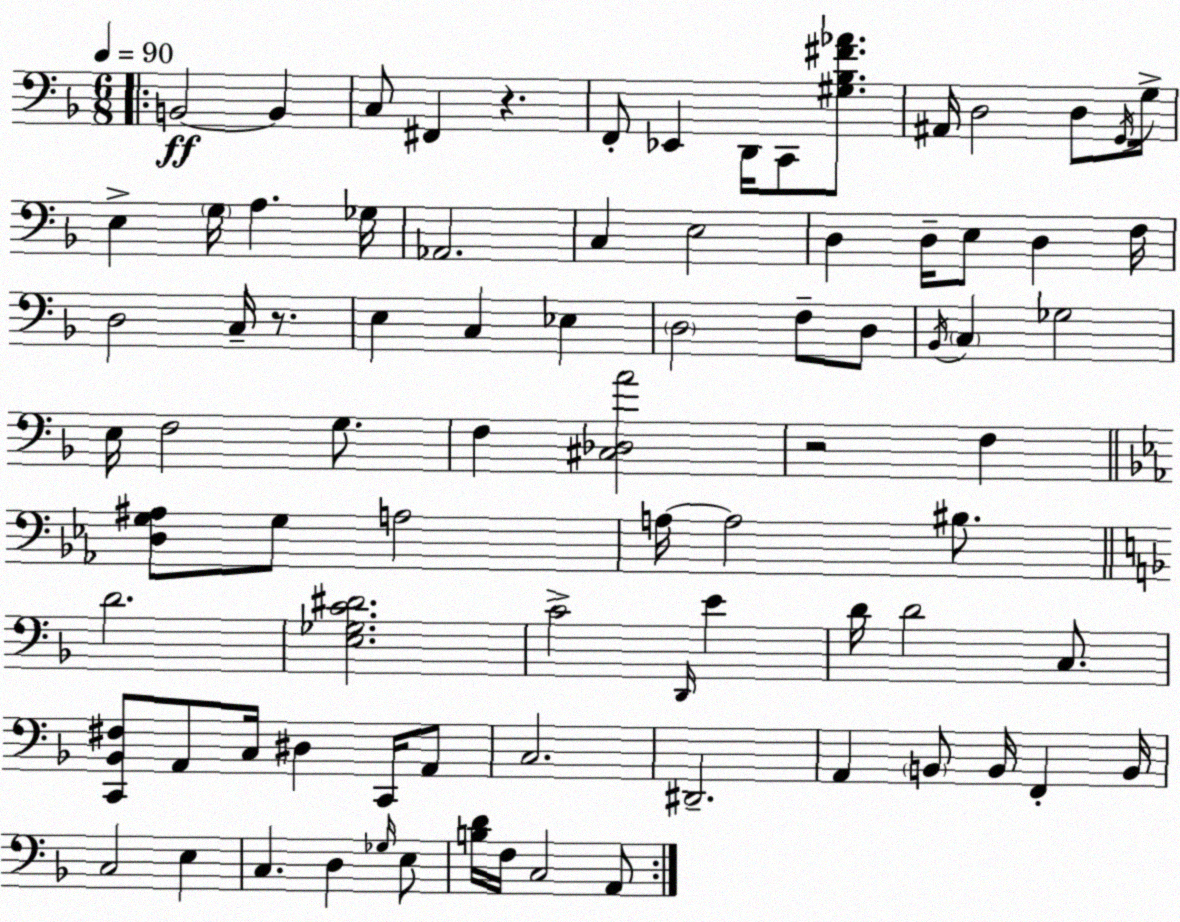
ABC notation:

X:1
T:
M:6/8
L:1/8
Q:1/4=90
K:F clef=bass
|: !ff!=B,,4- =B,,2 | C, ^F,,2 z3 | .F,, _E,,2 D,,/2 C,, [^G,B,^F_A]3/2 | ^A,,/2 D,4 D, {/G,,/2} !accent!G,/2 |
!accent!E,2 G,/2 A,3 _G,/2 | _A,,6 | C,2 E,4 | D,2 !tenuto!D,/2 E, D,2 F,/2 |
D,4 !tenuto!C,/2 z3/2 | E,2 C,2 _E,2 | D,4 !tenuto!F, D, | {/B,,/2} C,2 _G,4 |
E,/2 F,4 G,3/2 | F,2 [^C,_D,A]4 | z4 F,2 ||
K:Eb clef=bass
[D,G,^A,] G, =A,4 | =A,/2- =A,4 ^B,3/2 ||
K:F clef=bass
D6 | [E,_G,C^D]6 | !accent!C4 {D,,/2} E2 | D/2 D4 C,3/2 |
[C,,B,,^F,] A,, C,/2 ^D,2 C,,/2 A,, | C,6 | !tenuto!^D,,6 | A,,2 =B,, =B,,/2 .F,,2 =B,,/2 |
C,4 E,2 | C,3 D,2 {_G,/2} E, | [=B,D]/2 F,/2 C,4 A,, :|